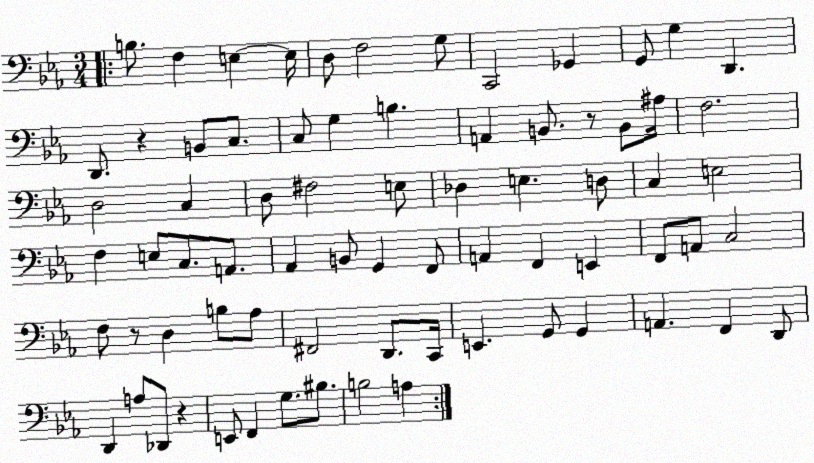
X:1
T:
M:3/4
L:1/8
K:Eb clef=bass
|: =B,3/2 F,2 =E,2- =E,/2 | D, F,4 G, | C,,4 _G,,2 | G,, G,2 D,,3 |
D,,3/2 z2 =B,, C,3/2 | C, G,2 =B,3 | =A,,2 =B,,3/2 z =B,, ^A,/2 | F,6 |
D,4 C,2 | D, ^F,4 =E, | _D,2 =E,3 =D, | C,2 =E,4 |
F,2 =E, C,3/2 =A,,3/2 | A,,2 =B,, G,,2 F,, | =A,,2 F,,2 =E,,2 | F,, =A,, C,4 |
F, z D,2 =B, A, | ^F,,4 D,,3/2 C,,/2 | =E,,3 G,, G,,2 | =A,,3 F,,2 D,, |
D,,2 =A, _D,, z2 | =E,, F,,2 G,3/2 ^B,3/2 | =B,4 =A,2 :|